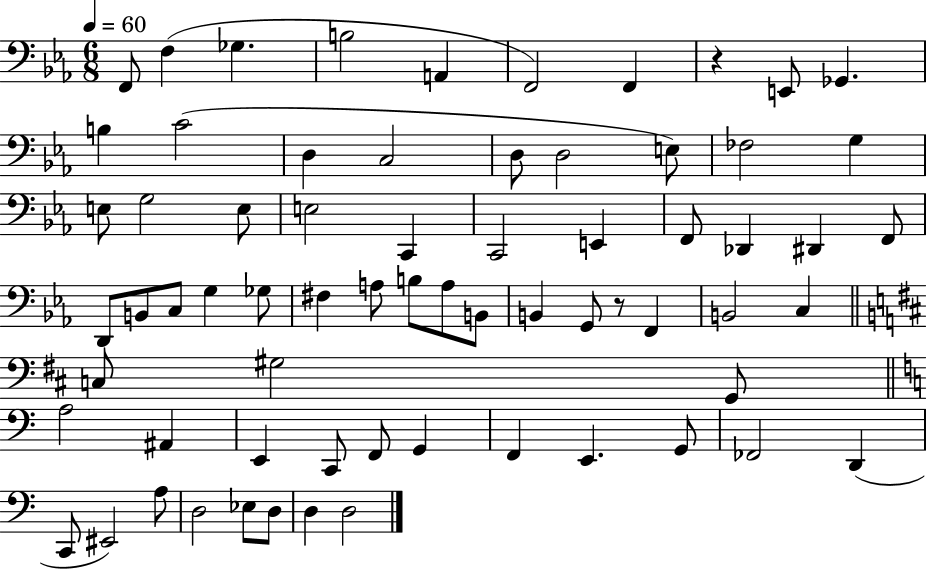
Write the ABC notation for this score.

X:1
T:
M:6/8
L:1/8
Q:1/4=60
K:Eb clef=bass
F,, (F,2 _G,3 | =B,4 =A,,2 | F,,4) F,,2 | z2 =E,, _G,,3 |
=B,2 (C4 | D,2 C,4 | D, D,4 =E,) | _F,4 G,2 |
=E, G,4 =E, | =E,4 C,,2 | C,,4 =E,,2 | F,, _D,,2 ^D,,2 F,, |
D,, =B,, C, G,2 _G, | ^F,2 =A, =B, =A, =B,, | =B,,2 G,, z F,,2 | =B,,4 C,2 ||
K:Bm clef=bass
=C, ^G,4 =G,, ||
K:Am clef=bass
A,4 ^A,,2 | E,,2 C,, F,, G,,2 | F,,2 E,,3 G,, | _F,,4 (D,,2 |
C,, ^E,,4) A, | D,4 _E, D, | D,2 D,4 |]